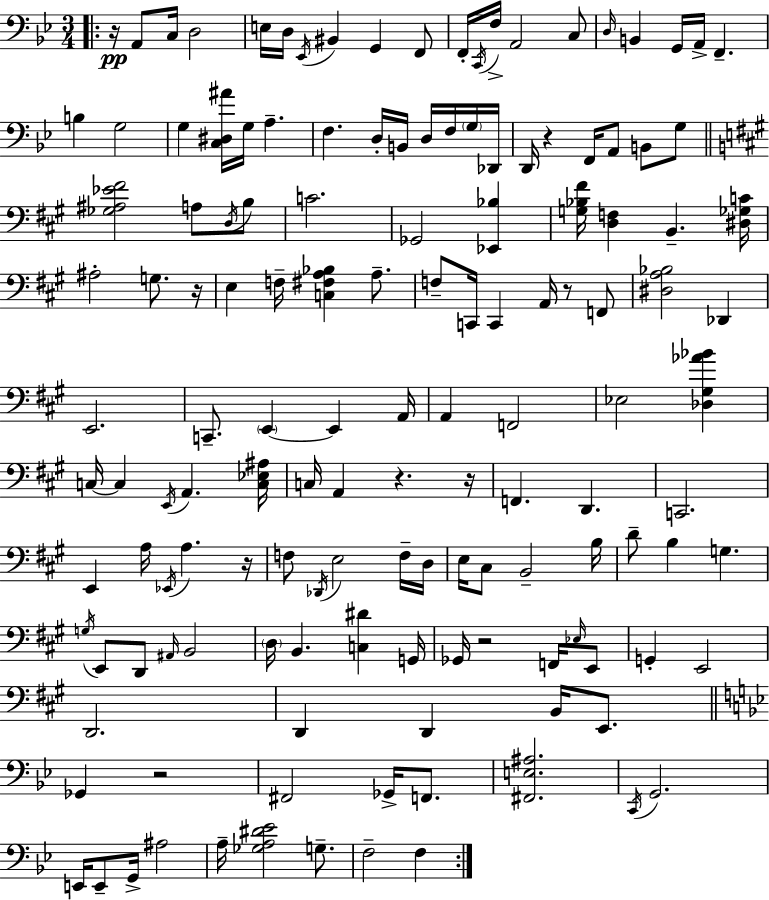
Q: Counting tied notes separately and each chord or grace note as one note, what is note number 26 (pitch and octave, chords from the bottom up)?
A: F3